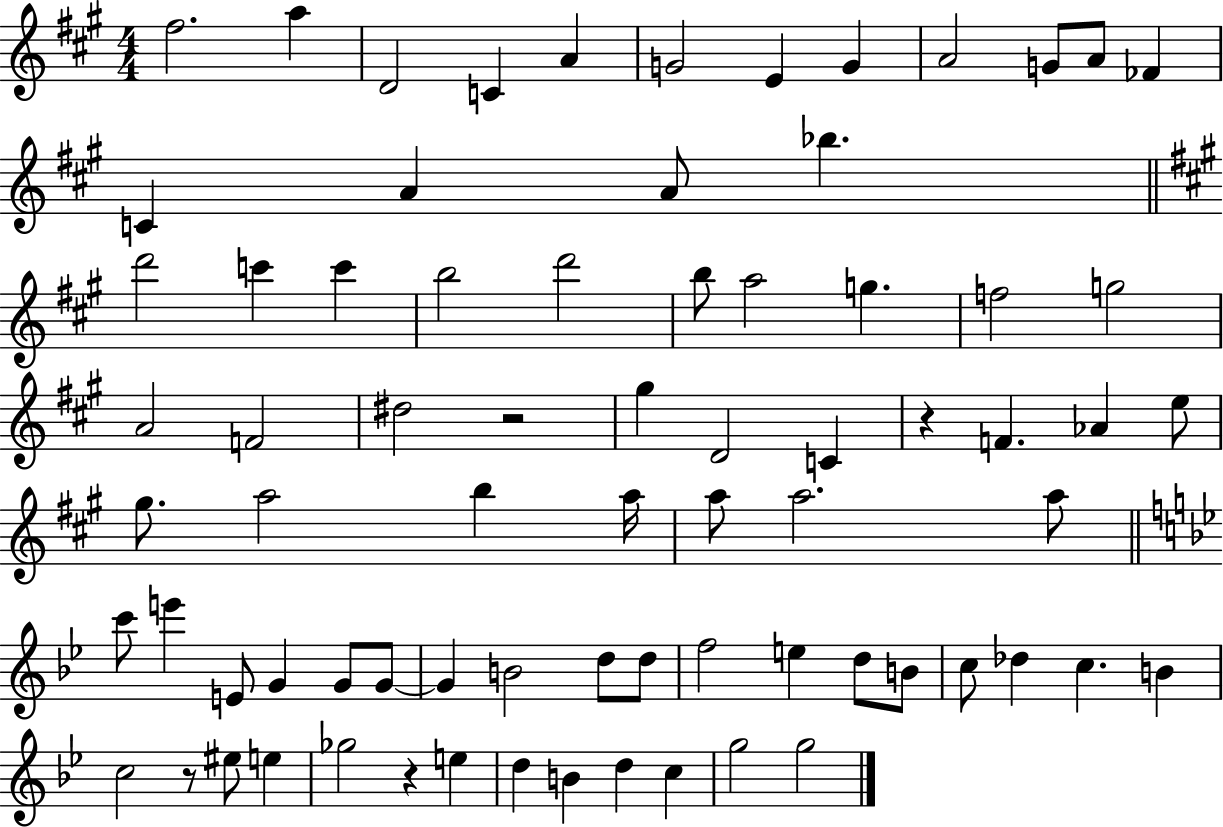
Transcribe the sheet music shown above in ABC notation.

X:1
T:
M:4/4
L:1/8
K:A
f6 a2 | D4 =C2 A2 | =G4 E2 =G2 | A4 =G A _F2 |
=C2 A2 A _b3 ||
K:A
d'4 =c'2 =c'2 | b4 d'4 | b a4 =g3 | =f4 =g4 |
A4 =F4 | ^d4 z4 | g2 D4 =C2 | z2 =F3 _A2 e |
g3/2 a4 b2 a/2 | a a6 a ||
K:Bb
c' =e'2 =E G2 G G- | G2 =B4 d d | f4 =e2 d =B | c _d2 c3 =B2 |
c4 z ^e =e2 | _g4 z2 =e2 | d2 =B2 d2 c2 | g4 g4 |]